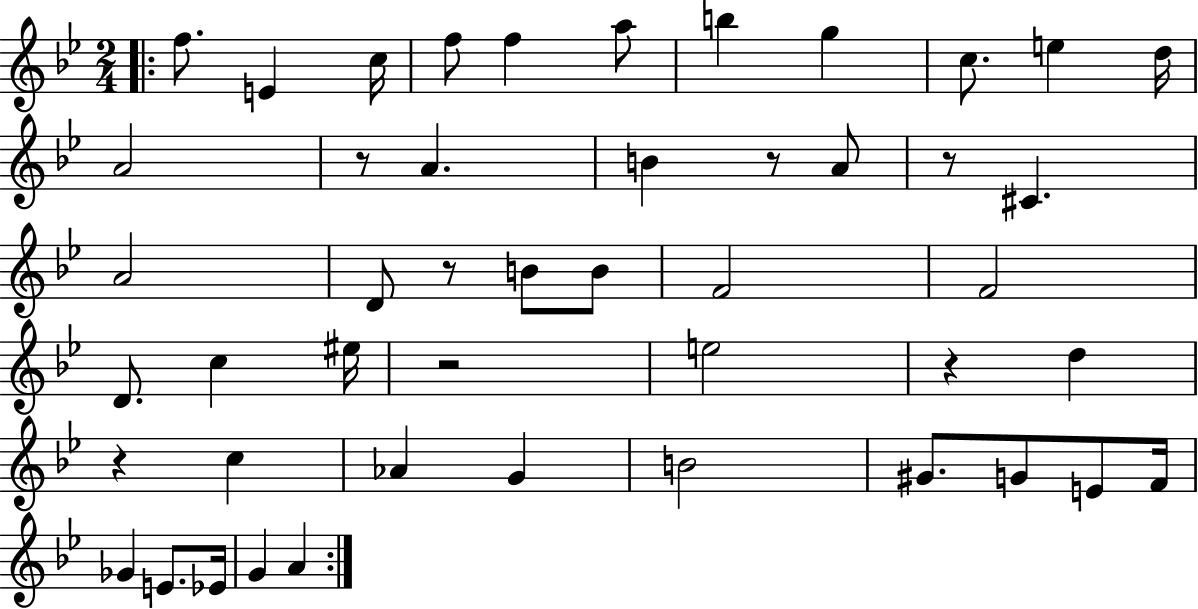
F5/e. E4/q C5/s F5/e F5/q A5/e B5/q G5/q C5/e. E5/q D5/s A4/h R/e A4/q. B4/q R/e A4/e R/e C#4/q. A4/h D4/e R/e B4/e B4/e F4/h F4/h D4/e. C5/q E#5/s R/h E5/h R/q D5/q R/q C5/q Ab4/q G4/q B4/h G#4/e. G4/e E4/e F4/s Gb4/q E4/e. Eb4/s G4/q A4/q